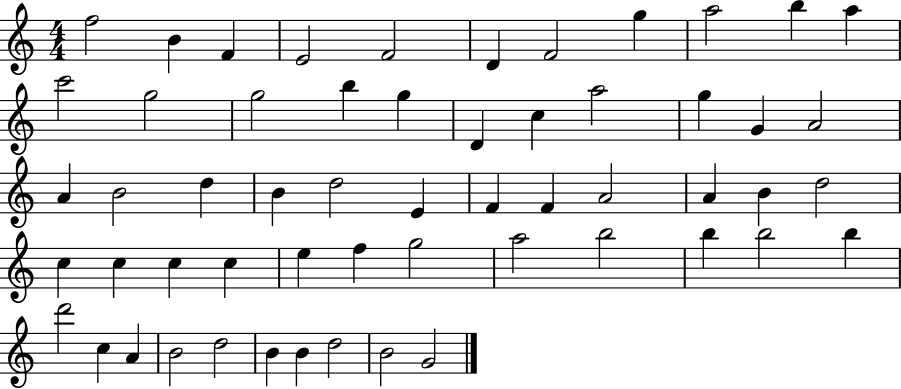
{
  \clef treble
  \numericTimeSignature
  \time 4/4
  \key c \major
  f''2 b'4 f'4 | e'2 f'2 | d'4 f'2 g''4 | a''2 b''4 a''4 | \break c'''2 g''2 | g''2 b''4 g''4 | d'4 c''4 a''2 | g''4 g'4 a'2 | \break a'4 b'2 d''4 | b'4 d''2 e'4 | f'4 f'4 a'2 | a'4 b'4 d''2 | \break c''4 c''4 c''4 c''4 | e''4 f''4 g''2 | a''2 b''2 | b''4 b''2 b''4 | \break d'''2 c''4 a'4 | b'2 d''2 | b'4 b'4 d''2 | b'2 g'2 | \break \bar "|."
}